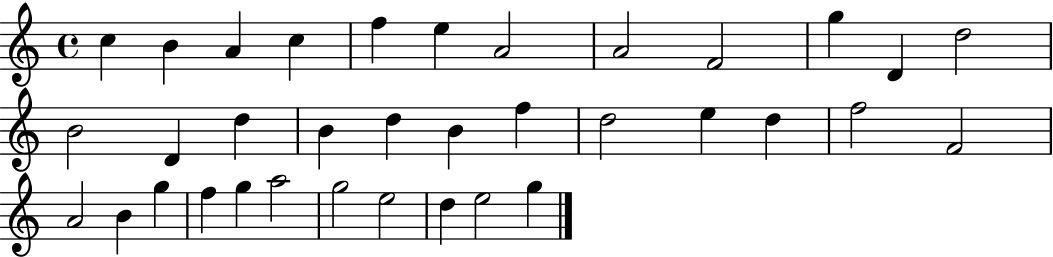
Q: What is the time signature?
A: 4/4